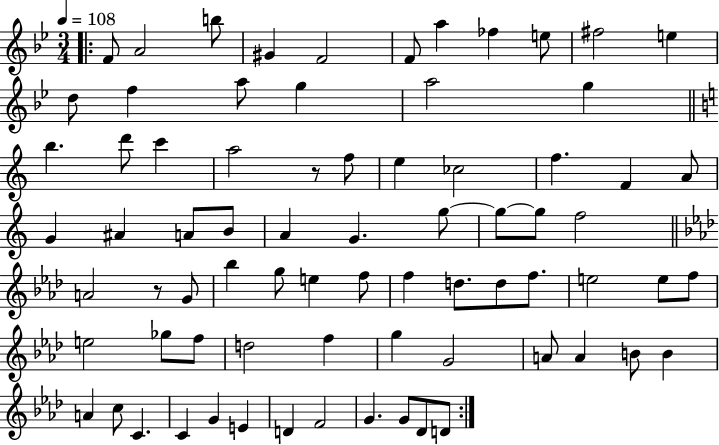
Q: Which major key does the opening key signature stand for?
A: Bb major